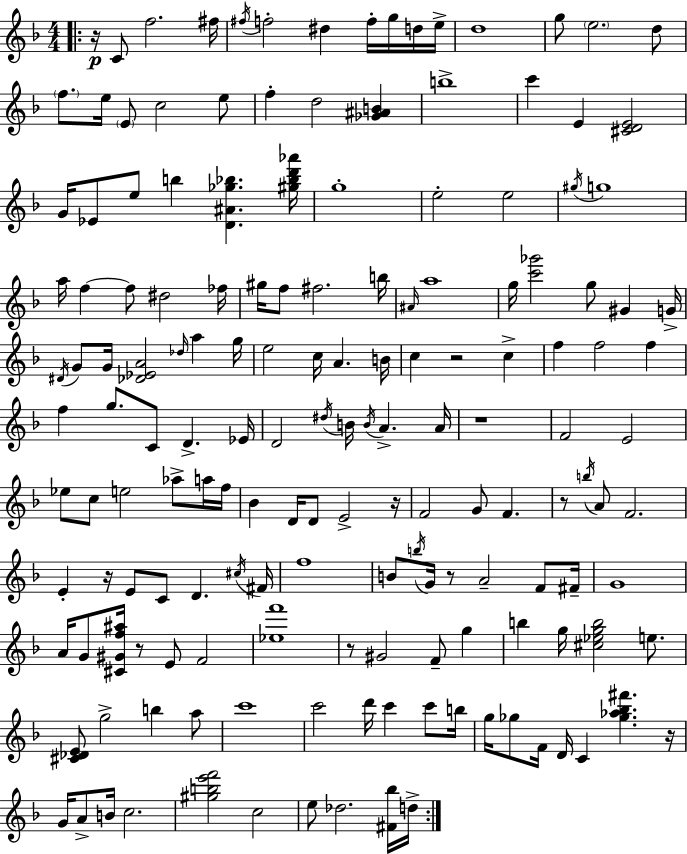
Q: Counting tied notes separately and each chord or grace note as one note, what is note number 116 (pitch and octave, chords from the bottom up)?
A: E4